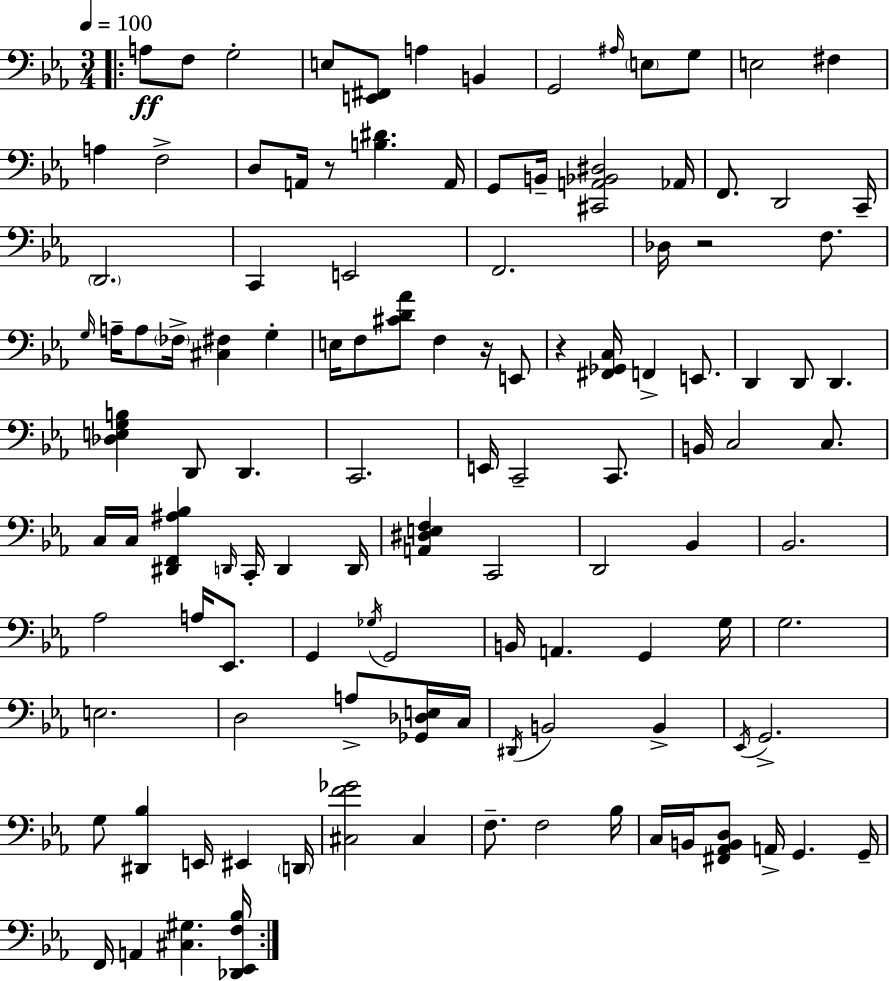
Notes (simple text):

A3/e F3/e G3/h E3/e [E2,F#2]/e A3/q B2/q G2/h {A#3/s} E3/e G3/e E3/h F#3/q A3/q F3/h D3/e A2/s R/e [B3,D#4]/q. A2/s G2/e B2/s [C#2,A2,Bb2,D#3]/h Ab2/s F2/e. D2/h C2/s D2/h. C2/q E2/h F2/h. Db3/s R/h F3/e. {G3/s} A3/s A3/e Fb3/s [C#3,F#3]/q G3/q E3/s F3/e [C#4,D4,Ab4]/e F3/q R/s E2/e R/q [F#2,Gb2,C3]/s F2/q E2/e. D2/q D2/e D2/q. [Db3,E3,G3,B3]/q D2/e D2/q. C2/h. E2/s C2/h C2/e. B2/s C3/h C3/e. C3/s C3/s [D#2,F2,A#3,Bb3]/q {D2/s} C2/s D2/q D2/s [A2,D#3,E3,F3]/q C2/h D2/h Bb2/q Bb2/h. Ab3/h A3/s Eb2/e. G2/q {Gb3/s} G2/h B2/s A2/q. G2/q G3/s G3/h. E3/h. D3/h A3/e [Gb2,Db3,E3]/s C3/s {D#2/s} B2/h B2/q {Eb2/s} G2/h. G3/e [D#2,Bb3]/q E2/s E#2/q D2/s [C#3,F4,Gb4]/h C#3/q F3/e. F3/h Bb3/s C3/s B2/s [F#2,Ab2,B2,D3]/e A2/s G2/q. G2/s F2/s A2/q [C#3,G#3]/q. [Db2,Eb2,F3,Bb3]/s